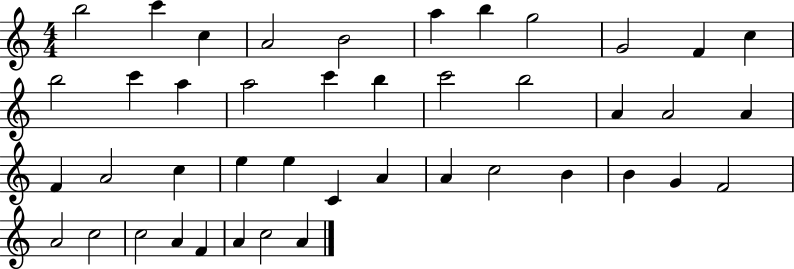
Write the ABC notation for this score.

X:1
T:
M:4/4
L:1/8
K:C
b4 c'2 c2 | A4 B4 | a2 b2 g4 | G4 F2 c2 |
b4 c'2 a2 | a4 c'2 b2 | c'4 b4 | A2 A4 A2 |
F2 A4 c2 | e2 e2 C2 A2 | A2 c4 B2 | B2 G2 F4 |
A4 c4 | c4 A2 F2 | A2 c4 A2 |]